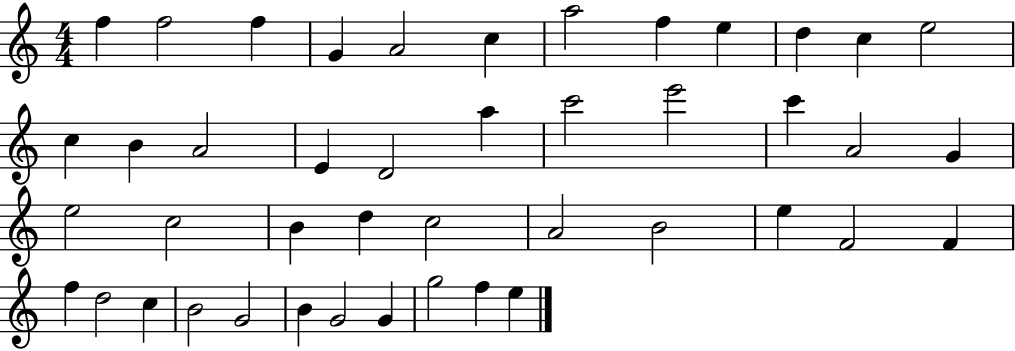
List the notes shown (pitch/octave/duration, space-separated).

F5/q F5/h F5/q G4/q A4/h C5/q A5/h F5/q E5/q D5/q C5/q E5/h C5/q B4/q A4/h E4/q D4/h A5/q C6/h E6/h C6/q A4/h G4/q E5/h C5/h B4/q D5/q C5/h A4/h B4/h E5/q F4/h F4/q F5/q D5/h C5/q B4/h G4/h B4/q G4/h G4/q G5/h F5/q E5/q